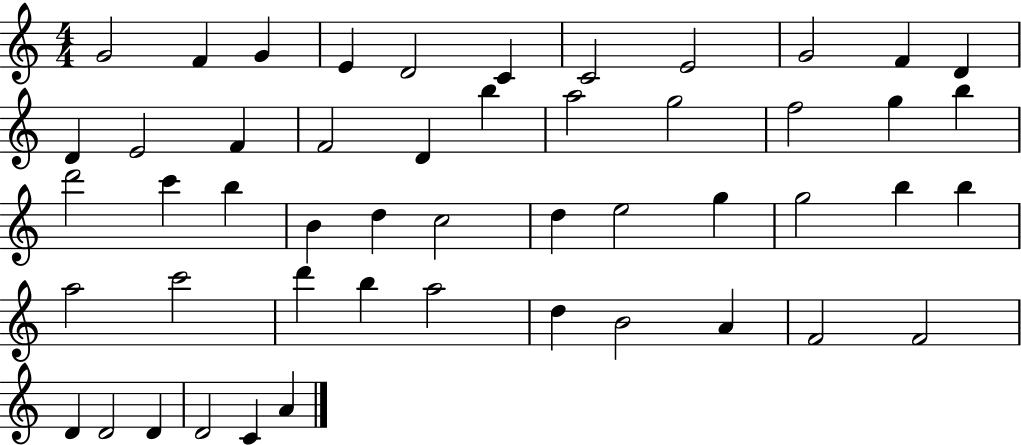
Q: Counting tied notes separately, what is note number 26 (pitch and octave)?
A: B4